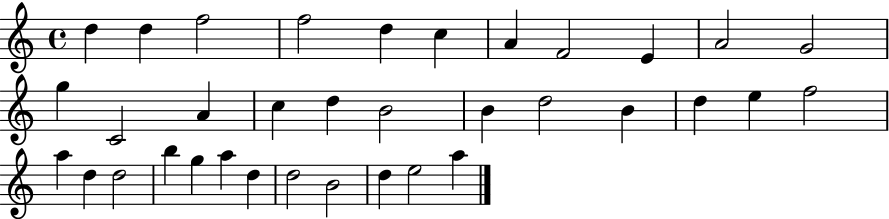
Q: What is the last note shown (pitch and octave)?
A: A5